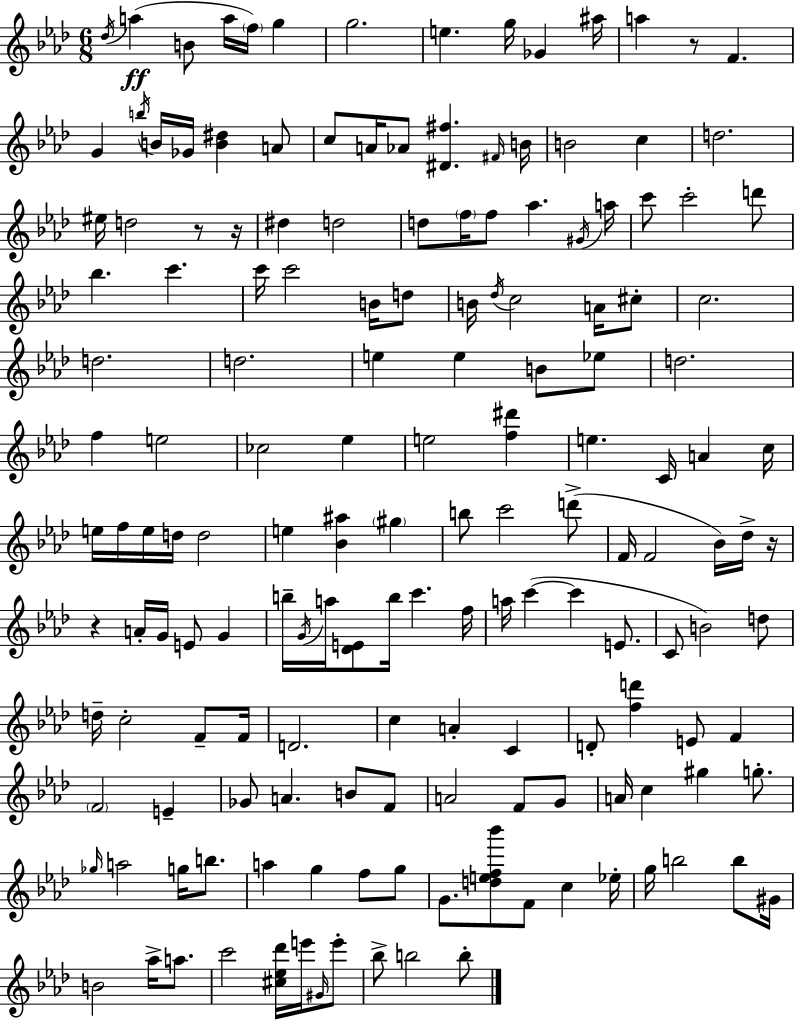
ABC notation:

X:1
T:
M:6/8
L:1/8
K:Fm
{/d/2} (!ff!=a2 =B =a/2 f/2) g2 | g6 | =e3 g/2 _G2 ^a/2 | =a2 z F3 |
G2 {/=b/2} =B/2 _G/2 [=B^d]2 =A | c =A/2 _A [^D^f]3 {^F/2} =B/2 | =B4 c2 | =d6 |
^e/2 =d4 z z/2 | ^d2 =d4 | =d f/2 f a3 {/^G/2} =a/2 | c' .c'4 =d' |
b3 c'3 | c'/2 c'4 =B/2 =d | =B/2 {/d/2} c4 =A/2 .^c | c6 |
=d6 | =d6 | =e2 =e2 =B _e | =d6 |
f2 =e4 | _c4 e2 | =e4 [f^d']2 | =e3 C/2 =A2 c/2 |
=e/2 f/2 =e/2 =d/2 =d4 | =e2 [B^a]2 ^g2 | =b c'4 (!accent!=d' | F/2 F4 B/2) !accent!d/2 z/2 |
z2 .=A/2 G/2 =E G2 | !tenuto!=b/2 {/G/2} =a/2 [D=E] =b/2 c'3 f/2 | =a/2 (c'2- c'2 =E3/2 | C =B4) =d |
!tenuto!=d/2 .c4 !tenuto!F F/2 | =D6 | c2 .=A2 C2 | .=D [f=d']2 =E F2 |
F4 !tenuto!=E2 | _G =A3 =B F | =A4 F G | =A/2 c2 ^g2 .=g3/2 |
{_g/2} =a4 =g/2 =b3/2 | =a2 g2 f g | G3/2 [=d=efb'] F c2 ._e/2 | g/2 =b4 =b ^G/2 |
=B4 !accent!a/2 =a3/2 | c'4 [^ced']/2 =e'/2 {^G/2} .=e' | !accent!b =b4 .=b |]